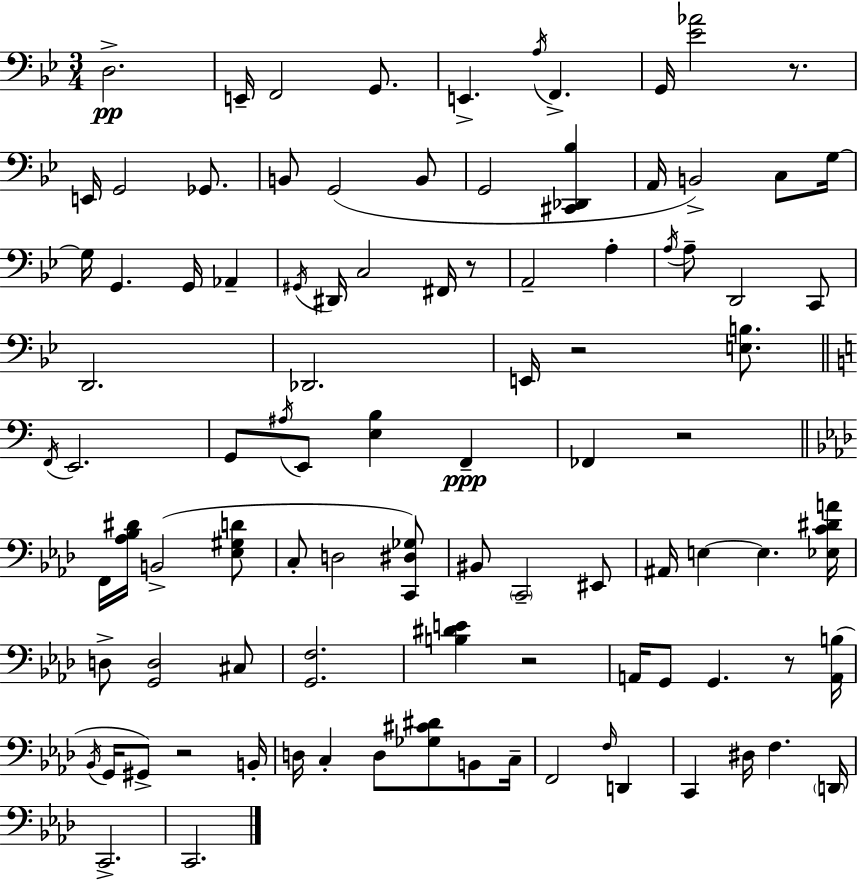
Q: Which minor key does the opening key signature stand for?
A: G minor